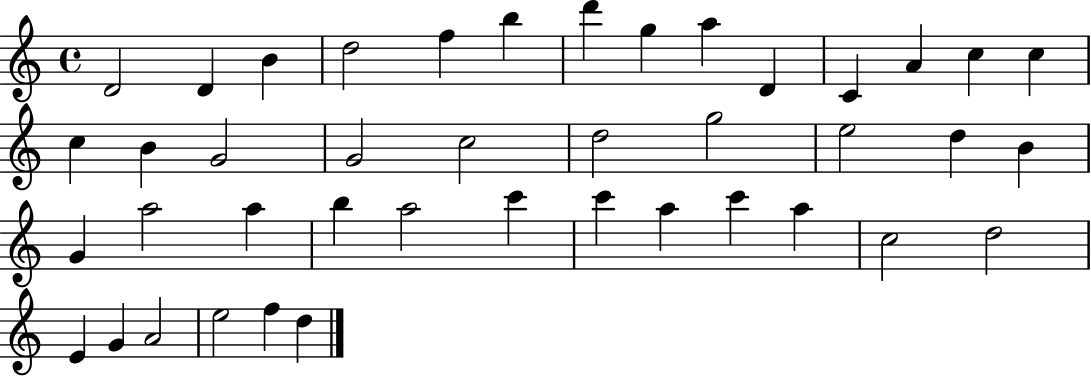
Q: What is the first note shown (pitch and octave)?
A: D4